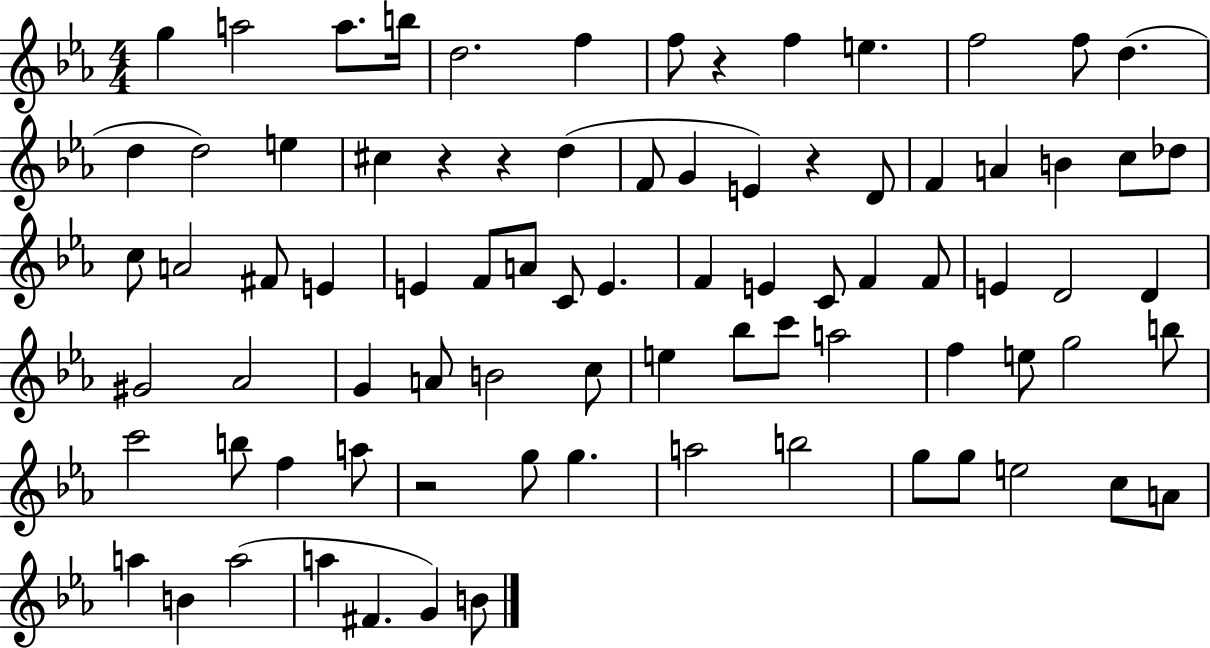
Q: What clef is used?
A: treble